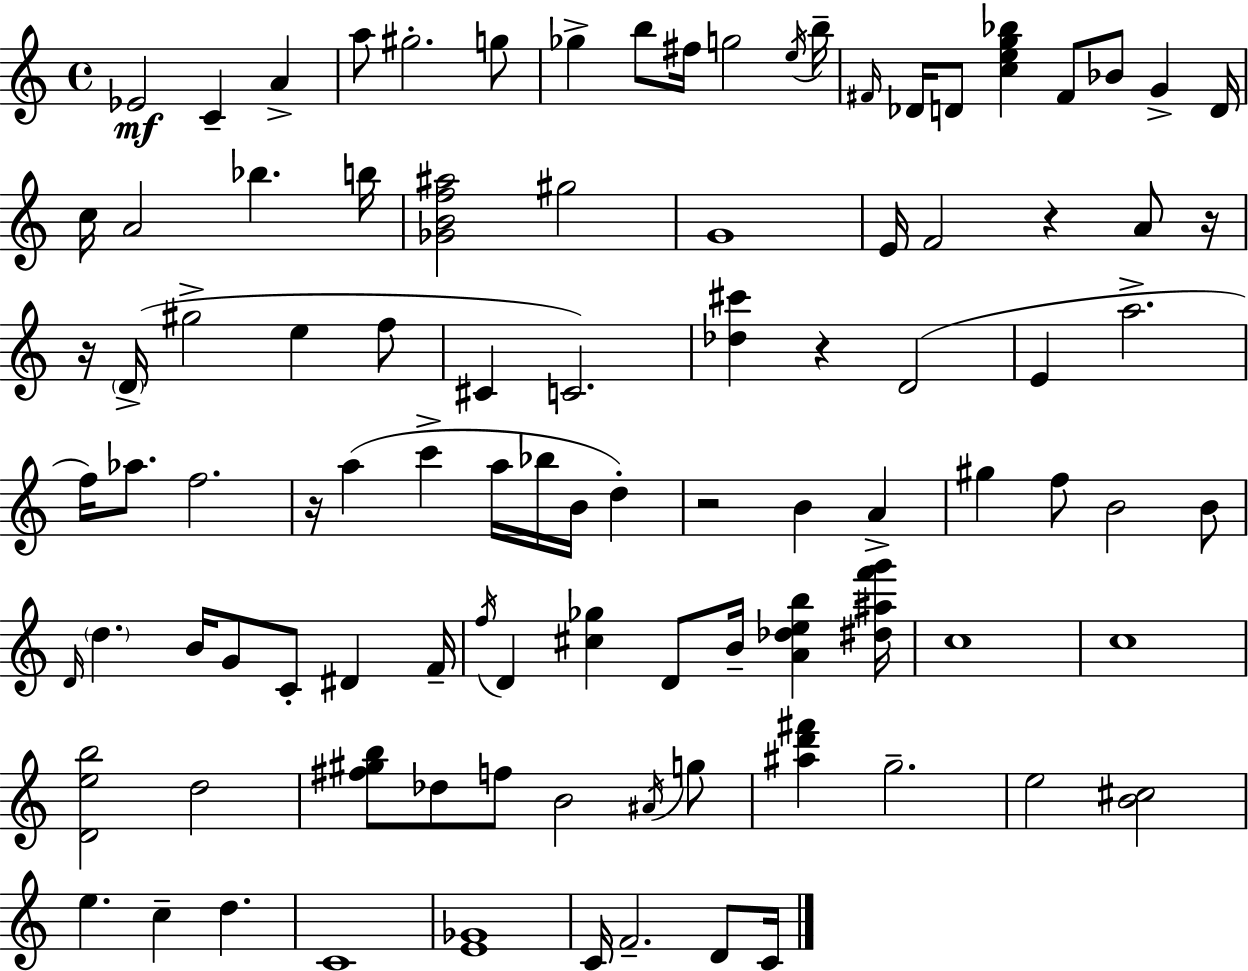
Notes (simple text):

Eb4/h C4/q A4/q A5/e G#5/h. G5/e Gb5/q B5/e F#5/s G5/h {E5/s} B5/s {F#4/s} Db4/s D4/e [C5,E5,G5,Bb5]/q F#4/e Bb4/e G4/q D4/s C5/s A4/h Bb5/q. B5/s [Gb4,B4,F5,A#5]/h G#5/h G4/w E4/s F4/h R/q A4/e R/s R/s D4/s G#5/h E5/q F5/e C#4/q C4/h. [Db5,C#6]/q R/q D4/h E4/q A5/h. F5/s Ab5/e. F5/h. R/s A5/q C6/q A5/s Bb5/s B4/s D5/q R/h B4/q A4/q G#5/q F5/e B4/h B4/e {D4/s} D5/q. B4/s G4/e C4/e D#4/q F4/s {F5/s} D4/q [C#5,Gb5]/q D4/e B4/s [A4,Db5,E5,B5]/q [D#5,A#5,F6,G6]/s C5/w C5/w [D4,E5,B5]/h D5/h [F#5,G#5,B5]/e Db5/e F5/e B4/h {A#4/s} G5/e [A#5,D6,F#6]/q G5/h. E5/h [B4,C#5]/h E5/q. C5/q D5/q. C4/w [E4,Gb4]/w C4/s F4/h. D4/e C4/s